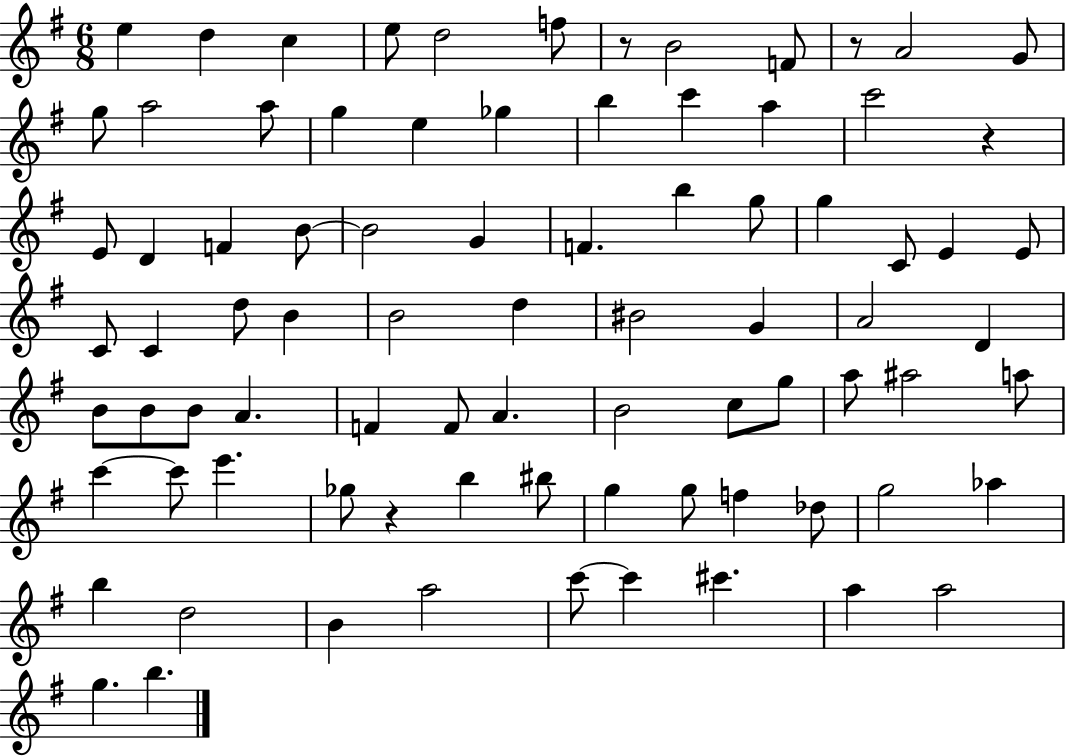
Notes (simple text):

E5/q D5/q C5/q E5/e D5/h F5/e R/e B4/h F4/e R/e A4/h G4/e G5/e A5/h A5/e G5/q E5/q Gb5/q B5/q C6/q A5/q C6/h R/q E4/e D4/q F4/q B4/e B4/h G4/q F4/q. B5/q G5/e G5/q C4/e E4/q E4/e C4/e C4/q D5/e B4/q B4/h D5/q B#4/h G4/q A4/h D4/q B4/e B4/e B4/e A4/q. F4/q F4/e A4/q. B4/h C5/e G5/e A5/e A#5/h A5/e C6/q C6/e E6/q. Gb5/e R/q B5/q B#5/e G5/q G5/e F5/q Db5/e G5/h Ab5/q B5/q D5/h B4/q A5/h C6/e C6/q C#6/q. A5/q A5/h G5/q. B5/q.